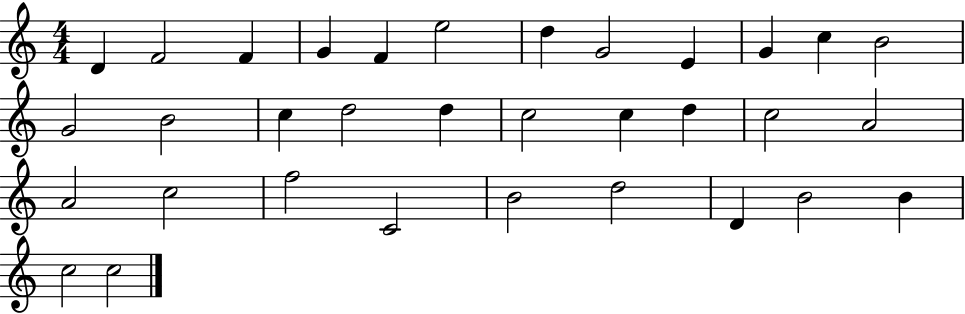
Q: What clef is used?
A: treble